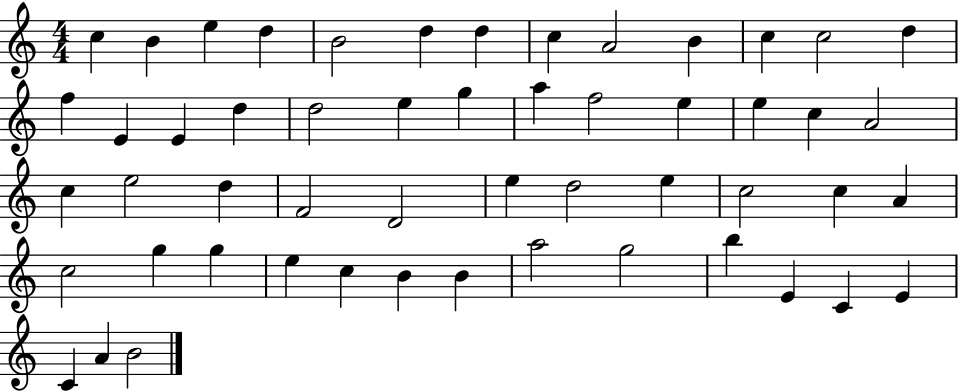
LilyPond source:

{
  \clef treble
  \numericTimeSignature
  \time 4/4
  \key c \major
  c''4 b'4 e''4 d''4 | b'2 d''4 d''4 | c''4 a'2 b'4 | c''4 c''2 d''4 | \break f''4 e'4 e'4 d''4 | d''2 e''4 g''4 | a''4 f''2 e''4 | e''4 c''4 a'2 | \break c''4 e''2 d''4 | f'2 d'2 | e''4 d''2 e''4 | c''2 c''4 a'4 | \break c''2 g''4 g''4 | e''4 c''4 b'4 b'4 | a''2 g''2 | b''4 e'4 c'4 e'4 | \break c'4 a'4 b'2 | \bar "|."
}